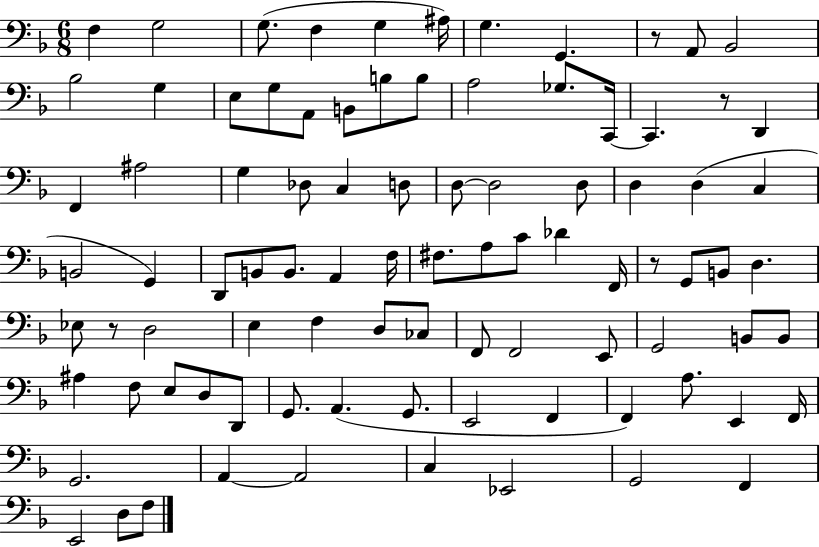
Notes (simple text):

F3/q G3/h G3/e. F3/q G3/q A#3/s G3/q. G2/q. R/e A2/e Bb2/h Bb3/h G3/q E3/e G3/e A2/e B2/e B3/e B3/e A3/h Gb3/e. C2/s C2/q. R/e D2/q F2/q A#3/h G3/q Db3/e C3/q D3/e D3/e D3/h D3/e D3/q D3/q C3/q B2/h G2/q D2/e B2/e B2/e. A2/q F3/s F#3/e. A3/e C4/e Db4/q F2/s R/e G2/e B2/e D3/q. Eb3/e R/e D3/h E3/q F3/q D3/e Cb3/e F2/e F2/h E2/e G2/h B2/e B2/e A#3/q F3/e E3/e D3/e D2/e G2/e. A2/q. G2/e. E2/h F2/q F2/q A3/e. E2/q F2/s G2/h. A2/q A2/h C3/q Eb2/h G2/h F2/q E2/h D3/e F3/e